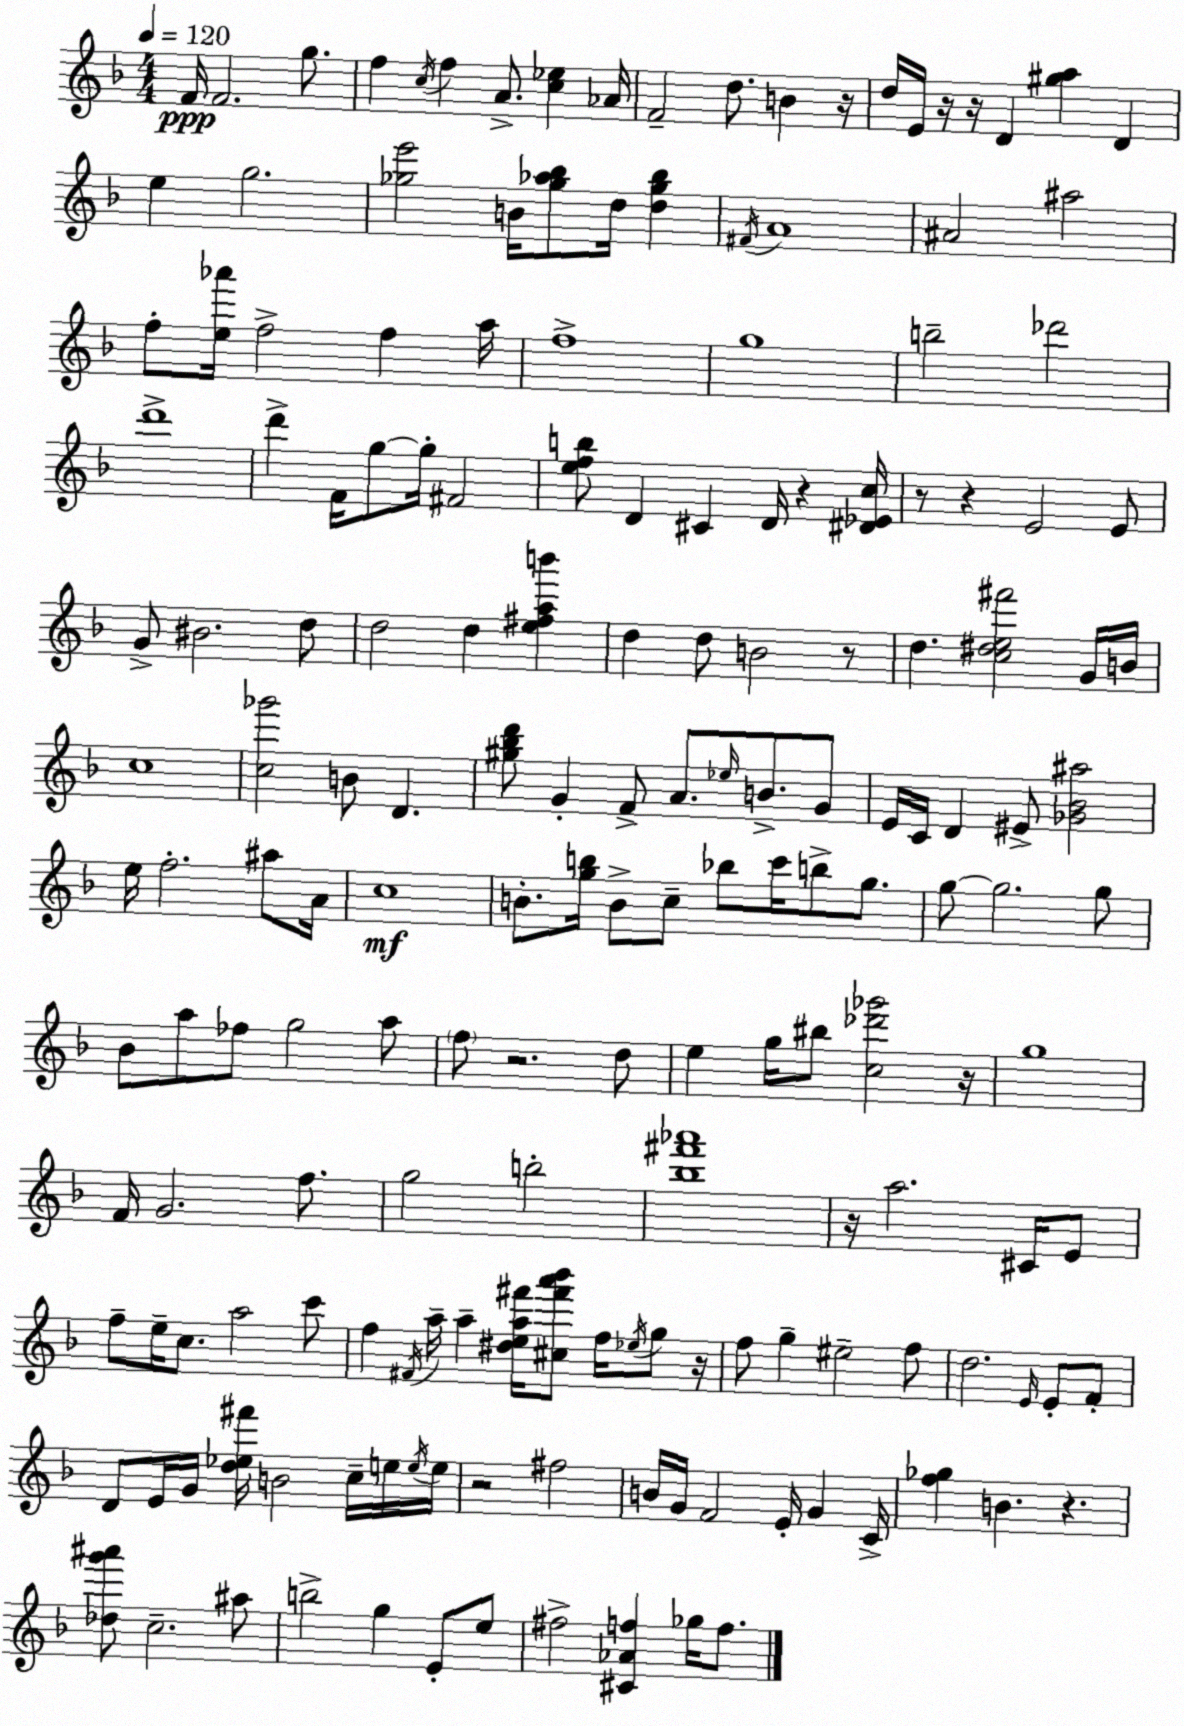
X:1
T:
M:4/4
L:1/8
Q:1/4=120
K:Dm
!ppp!F/2 F6 g3/2 | f2 {/c/2} f2 !accent!A3/2 [c_e]2 _A/2 | !tenuto!F4 d3/2 =B2 z/2 | d/2 E/2 z/2 z/2 D2 [^ga]2 D2 |
e2 g6 | [_ge']4 =B/2 [_g_a_b] d/2 [d_g_b]2 | {/^F/2} A8 | ^A4 ^a4 |
.f [e_a']/2 !accent!f4 f2 =a/2 | !accent!f8 | g8 | !tenuto!=b4 _d'4 |
!accent!d'8 | !accent!d'2 F/2 g- .g/2 ^F4 | [ef=b] D2 ^C2 D/2 z2 [^D_E=c]/2 | z z2 E4 E |
!accent!G ^B6 d | d4 d2 [e^fa=b']2 | d2 d =B4 z | d3 [c^de^f']4 G/2 =B/2 |
c8 | [c_g']4 =B D3 | [^gbd'] .=G2 !accent!F A3/2 {_e/2} !accent!=B3/2 =G | E/2 C/2 D2 !accent!^E [_GB^a]4 |
e/2 .f6 ^a =A/2 | !mf!c8 | .=B3/2 [g=b]/2 !accent!=B !tenuto!c _b c'/2 !accent!=b g3/2 | g- g6 g |
B a _f g4 a | f z6 d | e2 g/2 ^b [c_d'_g']4 z/2 | g8 |
F/2 G6 f3/2 | g4 .=b4 | [b^f'_a']8 | z/2 a6 ^C/2 E |
!tenuto!f !tenuto!e/2 c3/2 a4 c' | f2 {/^F/2} !tenuto!a/2 !tenuto!a2 [^dea^f']/2 [^c^f'a'b'] =f/2 {/_e/2} g z/2 | f !tenuto!g2 !tenuto!^e4 f | d6 {E/2} .E .F |
D E/2 G/2 [d_e^f']/2 =B4 !tenuto!c/2 =e/2 {/=e/2} =e/2 | z4 ^f4 | =B/2 G/2 F4 .E/2 G2 !accent!C/2 | [f_g]2 =B3 z3 |
[_dg'^a'] !tenuto!c6 ^a | !accent!=b4 g2 .E e | !accent!^f4 [^C_A=f]2 _g/2 =f3/2 |]